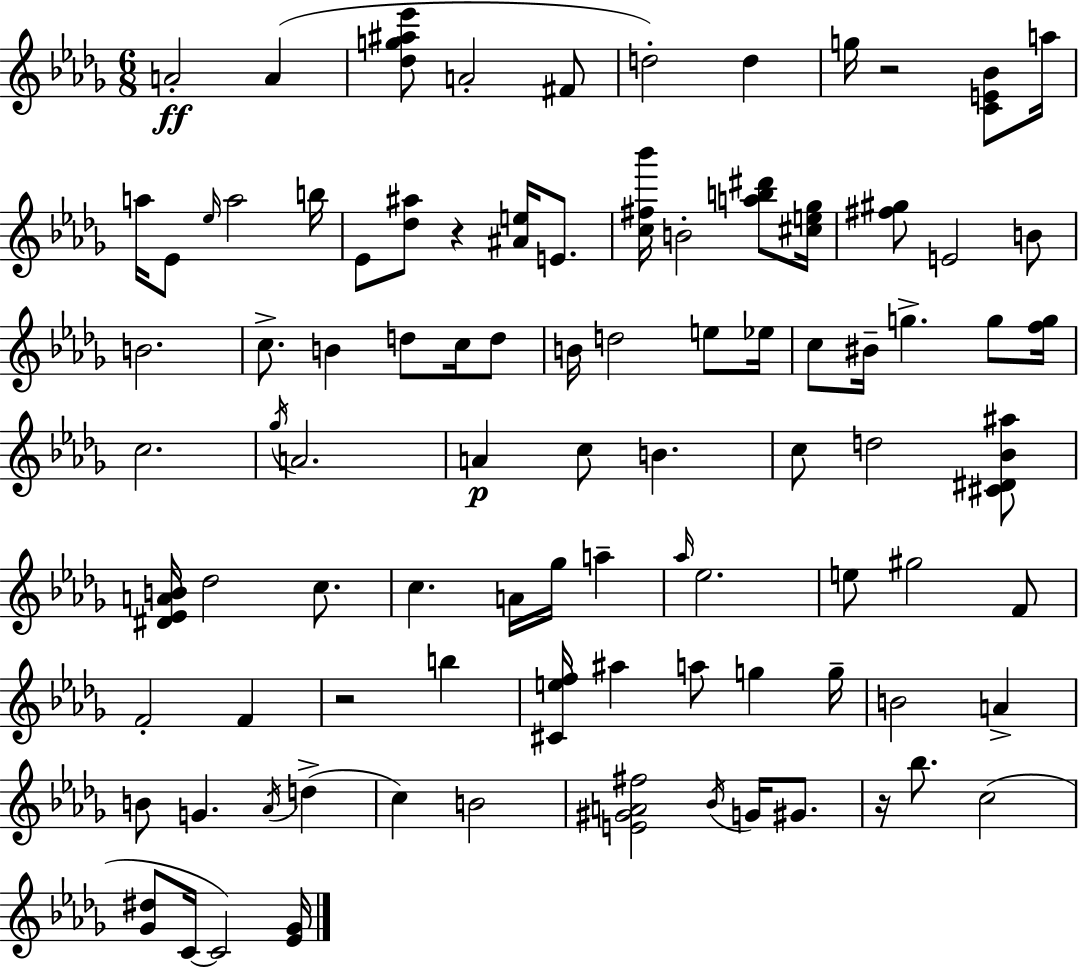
{
  \clef treble
  \numericTimeSignature
  \time 6/8
  \key bes \minor
  a'2-.\ff a'4( | <des'' g'' ais'' ees'''>8 a'2-. fis'8 | d''2-.) d''4 | g''16 r2 <c' e' bes'>8 a''16 | \break a''16 ees'8 \grace { ees''16 } a''2 b''16 | ees'8 <des'' ais''>8 r4 <ais' e''>16 e'8. | <c'' fis'' bes'''>16 b'2-. <a'' b'' dis'''>8 <cis'' e'' ges''>16 | <fis'' gis''>8 e'2 b'8 | \break b'2. | c''8.-> b'4 d''8 c''16 d''8 | b'16 d''2 e''8 ees''16 | c''8 bis'16-- g''4.-> g''8 <f'' g''>16 | \break c''2. | \acciaccatura { ges''16 } a'2. | a'4\p c''8 b'4. | c''8 d''2 <cis' dis' bes' ais''>8 | \break <dis' ees' a' b'>16 des''2 c''8. | c''4. a'16 ges''16 a''4-- | \grace { aes''16 } ees''2. | e''8 gis''2 f'8 | \break f'2-. f'4 | r2 b''4 | <cis' e'' f''>16 ais''4 a''8 g''4 g''16-- | b'2 a'4-> | \break b'8 g'4. \acciaccatura { aes'16 }( d''4-> | c''4) b'2 | <e' gis' a' fis''>2 \acciaccatura { bes'16 } g'16 gis'8. | r16 bes''8. c''2( | \break <ges' dis''>8 c'16~ c'2) <ees' ges'>16 | \bar "|."
}